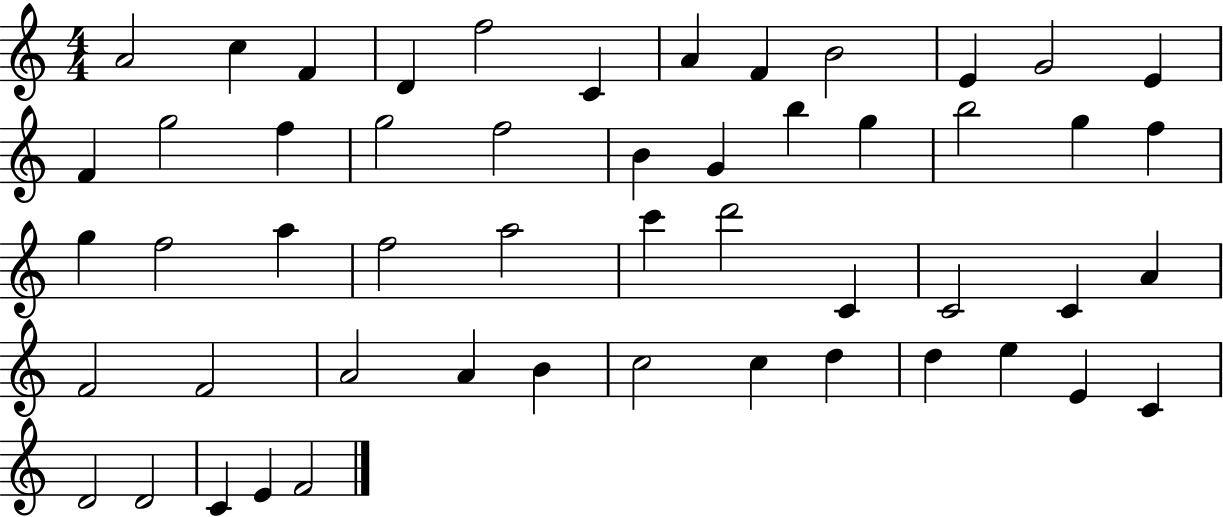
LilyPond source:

{
  \clef treble
  \numericTimeSignature
  \time 4/4
  \key c \major
  a'2 c''4 f'4 | d'4 f''2 c'4 | a'4 f'4 b'2 | e'4 g'2 e'4 | \break f'4 g''2 f''4 | g''2 f''2 | b'4 g'4 b''4 g''4 | b''2 g''4 f''4 | \break g''4 f''2 a''4 | f''2 a''2 | c'''4 d'''2 c'4 | c'2 c'4 a'4 | \break f'2 f'2 | a'2 a'4 b'4 | c''2 c''4 d''4 | d''4 e''4 e'4 c'4 | \break d'2 d'2 | c'4 e'4 f'2 | \bar "|."
}